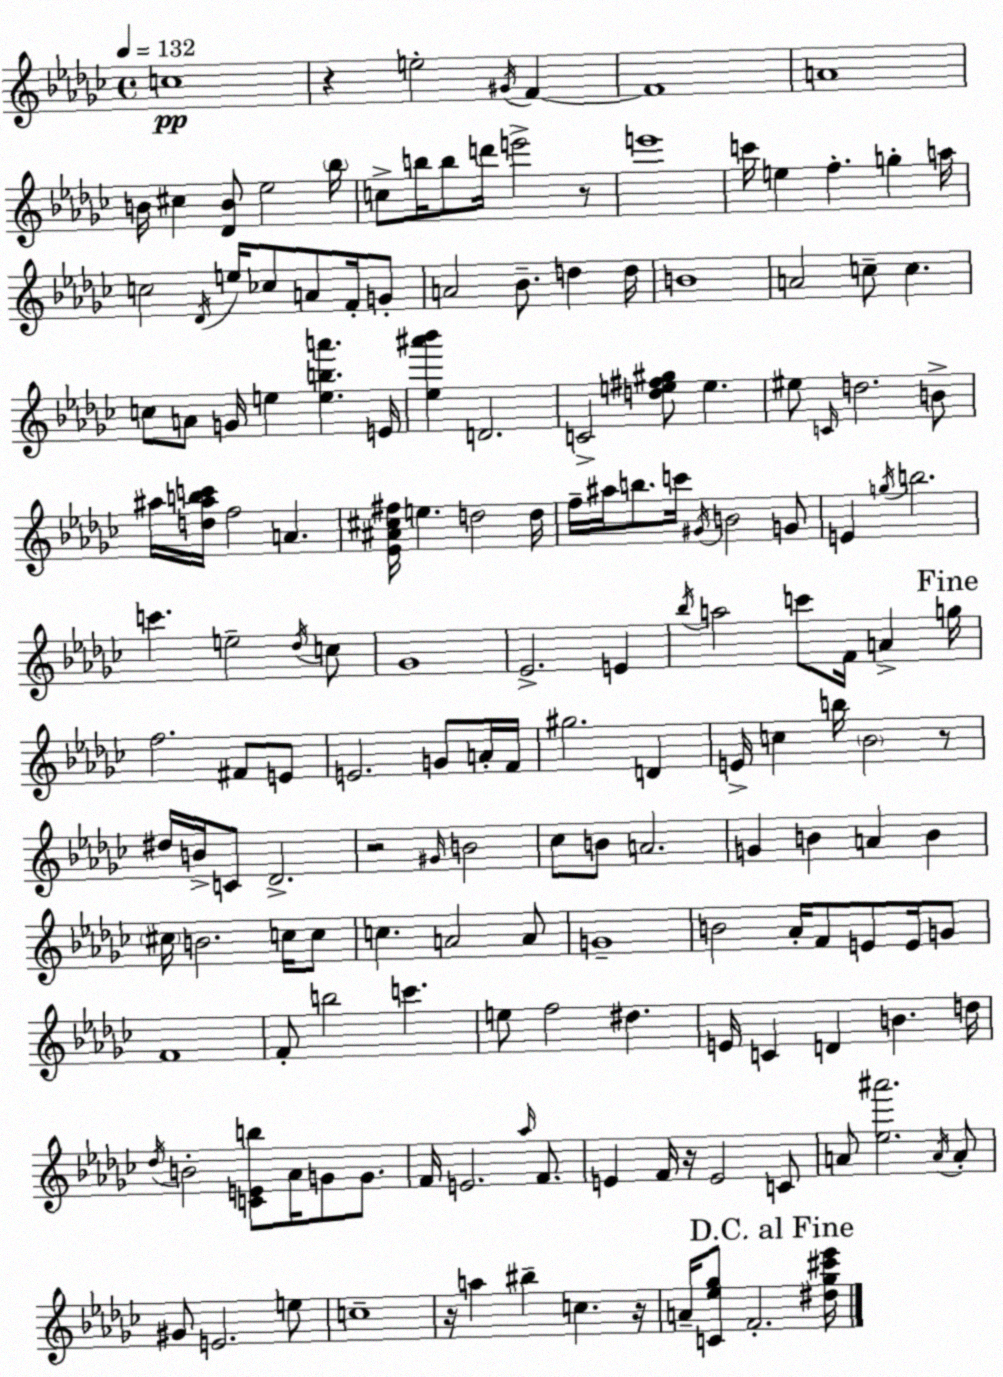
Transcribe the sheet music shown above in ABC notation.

X:1
T:
M:C
L:1/8
Q:1/4=132
K:Ebm
!pp!=c8 | z2 .=e4 {/^G/2} F2- | F8 | =A8 |
=B/2 ^c2 [D=B] e4 _b/2 | !accent!=c =b/2 =b =d'/2 !accent!=e'4 z | =e'8 | =c'/2 =e2 .f3 .=g2 =a/2 |
=c4 {/D/2} =e/2 _c =A .F/2 .=G | =A4 !tenuto!B3/2 =d2 =d/2 | =B8 | =A4 !tenuto!=c =c3 |
=c =A =G/2 =e2 [=e=b=a']3 =E/2 | [e^a'b']2 =D6 | !accent!=C4 [=d=e^f^g] =e3 | ^e {=C/2} =d6 !accent!=B |
^a/2 [=d^a=b=c']/2 f4 =A3 | [E^A^c^f]/2 =e3 =d4 =d/2 | !tenuto!f/2 ^a/2 =b3/2 =c'/2 {/^G/2} =B4 =G | =E2 {/=g/2} =b6 |
=c'3 !tenuto!=e4 {/d/2} =c | G8 | !accent!E6 =E2 | {/b/2} =a4 =c' F/2 !accent!=A2 =g/2 "^Fine"|
f6 ^F =E | =E6 =G .=A/2 F/2 | ^g6 =D2 | !accent!=E/2 =c2 =b/2 _B4 z |
^d/2 !accent!=B/2 =C !accent!_D6 | z4 {^G/2} =B4 | c =B =A6 | =G2 =B2 =A2 =B2 |
^c/2 =B6 =c/2 =c | =c3 =A4 =A | !tenuto!=G8 | =B4 .A/2 F =E =E/2 =G |
F8 | .F =b4 =c'3 | =e f4 ^d3 | =E/2 =C2 =D2 =B3 =d/2 |
{/d/2} .=B4 [=C=E=b] A/2 =G =G3/2 | F/2 =E6 {a/2} F3/2 | =E2 F/2 z/2 =E4 =C | =A [e^a']6 {/=A/2} .=A |
^G =E6 =e | !tenuto!=c8 | z/2 =a2 !tenuto!^b2 =c3 z/2 | !tenuto!=A/2 [=Ceg] .F6 [^dg^c'e']/2 "^D.C. al Fine"|]